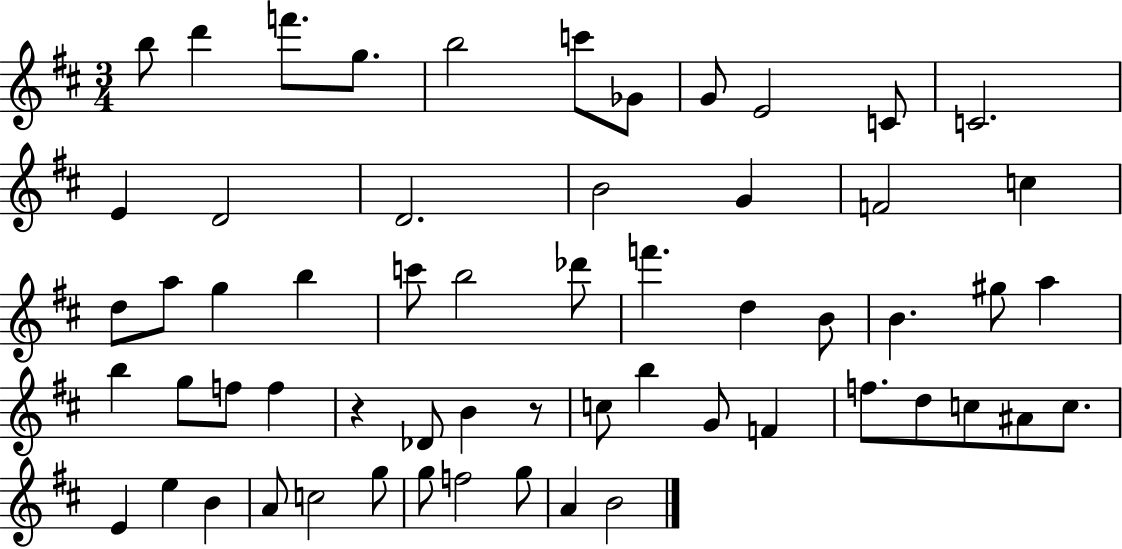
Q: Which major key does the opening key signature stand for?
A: D major